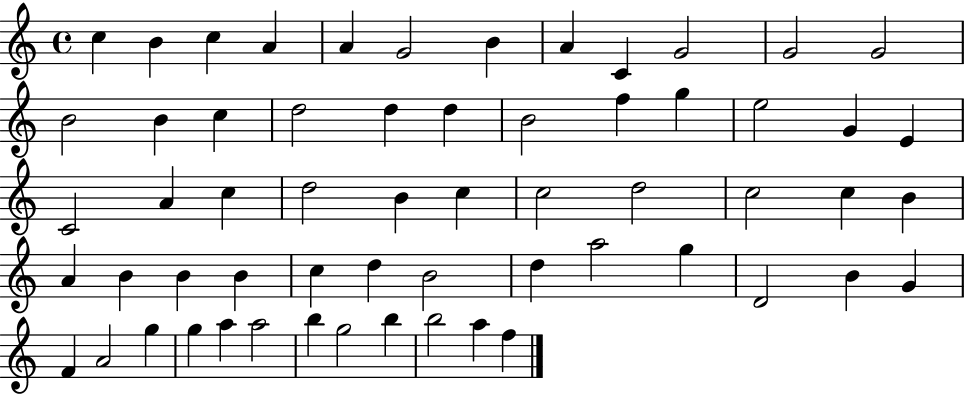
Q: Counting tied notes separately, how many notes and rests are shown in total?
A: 60